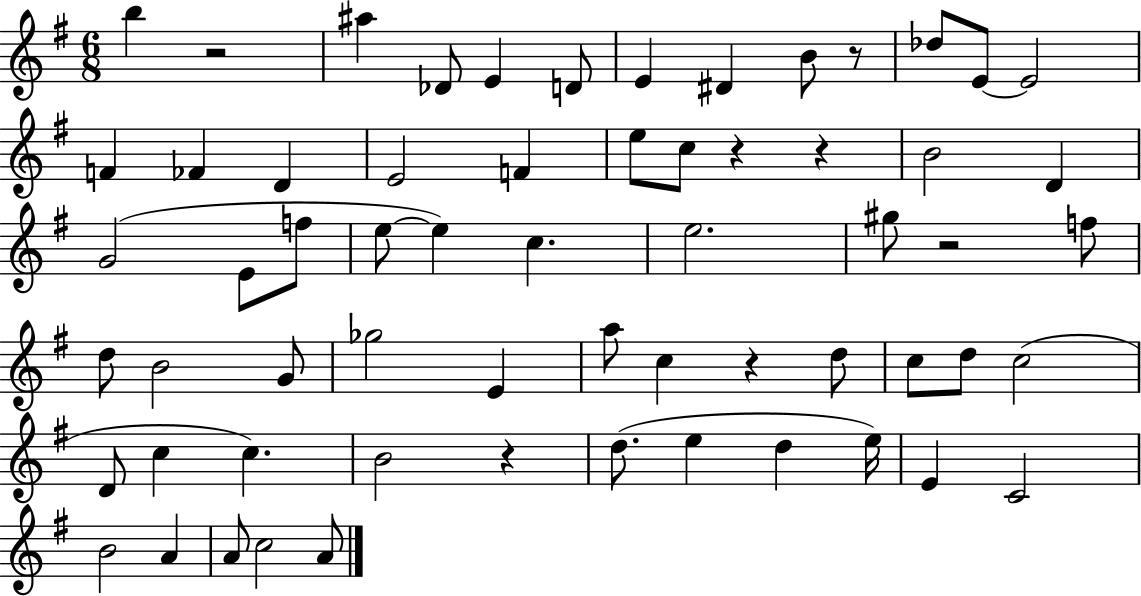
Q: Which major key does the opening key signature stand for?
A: G major